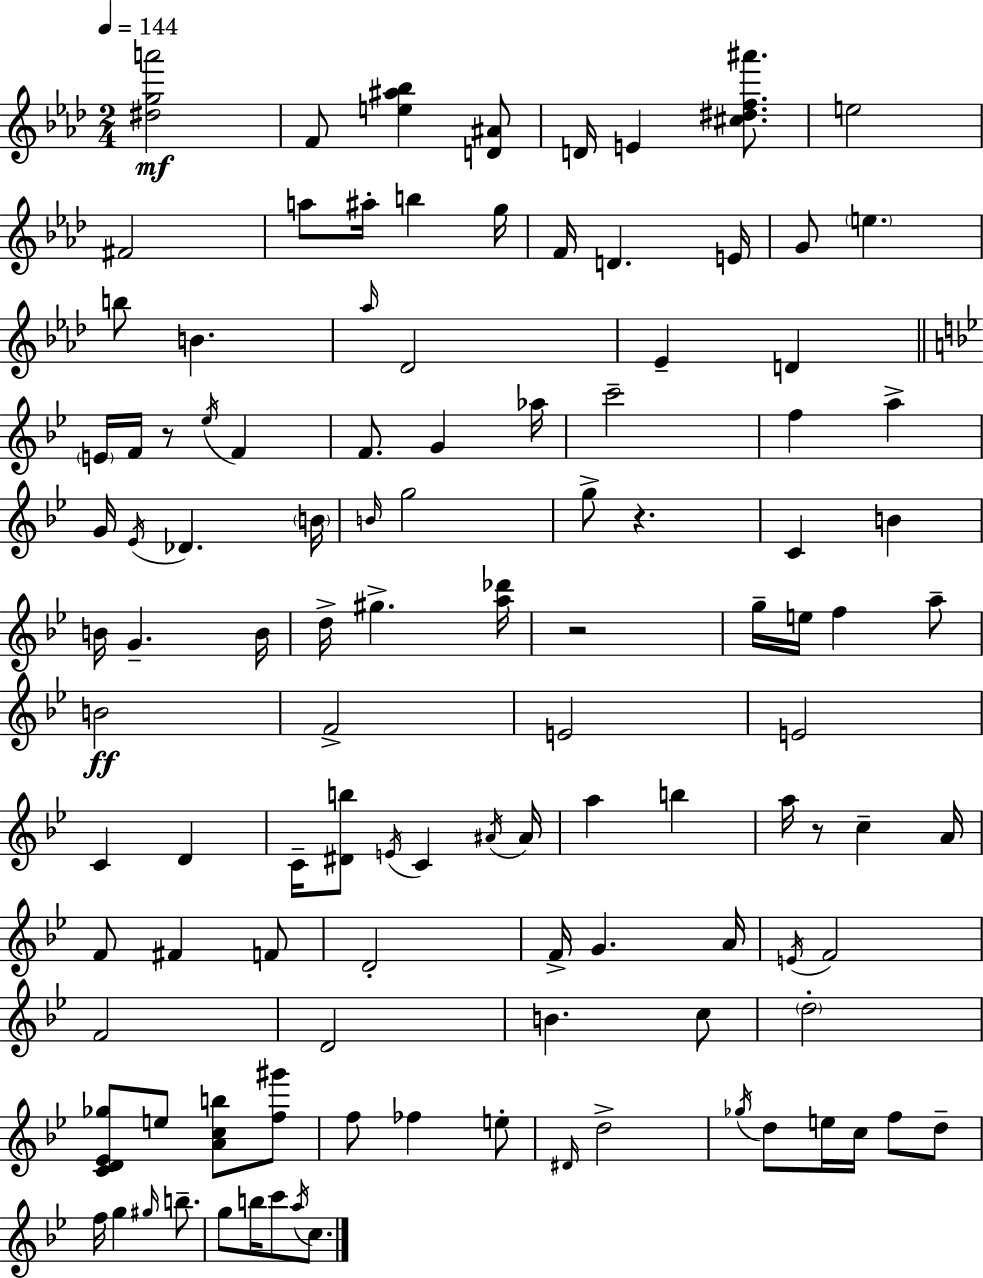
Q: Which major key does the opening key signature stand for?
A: Ab major